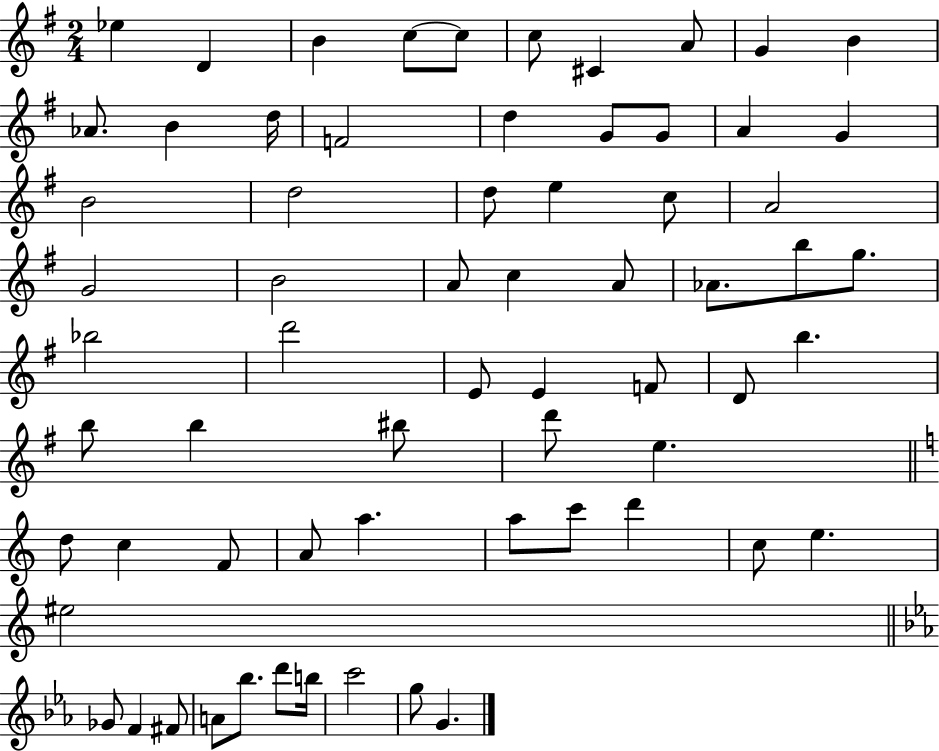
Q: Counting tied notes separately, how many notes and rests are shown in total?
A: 66